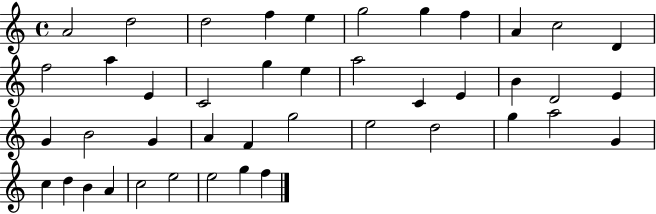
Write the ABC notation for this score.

X:1
T:
M:C
L:1/8
K:C
A4 d4 | d4 f2 e2 | g4 g2 f2 | A2 c4 D2 |
f4 a2 E2 | C4 g2 e2 | a4 C2 E2 | B2 D4 E2 |
G2 B4 G2 | A2 F2 g4 | e4 d4 | g2 a4 G2 |
c2 d2 B2 A2 | c4 e4 | e4 g2 f2 |]